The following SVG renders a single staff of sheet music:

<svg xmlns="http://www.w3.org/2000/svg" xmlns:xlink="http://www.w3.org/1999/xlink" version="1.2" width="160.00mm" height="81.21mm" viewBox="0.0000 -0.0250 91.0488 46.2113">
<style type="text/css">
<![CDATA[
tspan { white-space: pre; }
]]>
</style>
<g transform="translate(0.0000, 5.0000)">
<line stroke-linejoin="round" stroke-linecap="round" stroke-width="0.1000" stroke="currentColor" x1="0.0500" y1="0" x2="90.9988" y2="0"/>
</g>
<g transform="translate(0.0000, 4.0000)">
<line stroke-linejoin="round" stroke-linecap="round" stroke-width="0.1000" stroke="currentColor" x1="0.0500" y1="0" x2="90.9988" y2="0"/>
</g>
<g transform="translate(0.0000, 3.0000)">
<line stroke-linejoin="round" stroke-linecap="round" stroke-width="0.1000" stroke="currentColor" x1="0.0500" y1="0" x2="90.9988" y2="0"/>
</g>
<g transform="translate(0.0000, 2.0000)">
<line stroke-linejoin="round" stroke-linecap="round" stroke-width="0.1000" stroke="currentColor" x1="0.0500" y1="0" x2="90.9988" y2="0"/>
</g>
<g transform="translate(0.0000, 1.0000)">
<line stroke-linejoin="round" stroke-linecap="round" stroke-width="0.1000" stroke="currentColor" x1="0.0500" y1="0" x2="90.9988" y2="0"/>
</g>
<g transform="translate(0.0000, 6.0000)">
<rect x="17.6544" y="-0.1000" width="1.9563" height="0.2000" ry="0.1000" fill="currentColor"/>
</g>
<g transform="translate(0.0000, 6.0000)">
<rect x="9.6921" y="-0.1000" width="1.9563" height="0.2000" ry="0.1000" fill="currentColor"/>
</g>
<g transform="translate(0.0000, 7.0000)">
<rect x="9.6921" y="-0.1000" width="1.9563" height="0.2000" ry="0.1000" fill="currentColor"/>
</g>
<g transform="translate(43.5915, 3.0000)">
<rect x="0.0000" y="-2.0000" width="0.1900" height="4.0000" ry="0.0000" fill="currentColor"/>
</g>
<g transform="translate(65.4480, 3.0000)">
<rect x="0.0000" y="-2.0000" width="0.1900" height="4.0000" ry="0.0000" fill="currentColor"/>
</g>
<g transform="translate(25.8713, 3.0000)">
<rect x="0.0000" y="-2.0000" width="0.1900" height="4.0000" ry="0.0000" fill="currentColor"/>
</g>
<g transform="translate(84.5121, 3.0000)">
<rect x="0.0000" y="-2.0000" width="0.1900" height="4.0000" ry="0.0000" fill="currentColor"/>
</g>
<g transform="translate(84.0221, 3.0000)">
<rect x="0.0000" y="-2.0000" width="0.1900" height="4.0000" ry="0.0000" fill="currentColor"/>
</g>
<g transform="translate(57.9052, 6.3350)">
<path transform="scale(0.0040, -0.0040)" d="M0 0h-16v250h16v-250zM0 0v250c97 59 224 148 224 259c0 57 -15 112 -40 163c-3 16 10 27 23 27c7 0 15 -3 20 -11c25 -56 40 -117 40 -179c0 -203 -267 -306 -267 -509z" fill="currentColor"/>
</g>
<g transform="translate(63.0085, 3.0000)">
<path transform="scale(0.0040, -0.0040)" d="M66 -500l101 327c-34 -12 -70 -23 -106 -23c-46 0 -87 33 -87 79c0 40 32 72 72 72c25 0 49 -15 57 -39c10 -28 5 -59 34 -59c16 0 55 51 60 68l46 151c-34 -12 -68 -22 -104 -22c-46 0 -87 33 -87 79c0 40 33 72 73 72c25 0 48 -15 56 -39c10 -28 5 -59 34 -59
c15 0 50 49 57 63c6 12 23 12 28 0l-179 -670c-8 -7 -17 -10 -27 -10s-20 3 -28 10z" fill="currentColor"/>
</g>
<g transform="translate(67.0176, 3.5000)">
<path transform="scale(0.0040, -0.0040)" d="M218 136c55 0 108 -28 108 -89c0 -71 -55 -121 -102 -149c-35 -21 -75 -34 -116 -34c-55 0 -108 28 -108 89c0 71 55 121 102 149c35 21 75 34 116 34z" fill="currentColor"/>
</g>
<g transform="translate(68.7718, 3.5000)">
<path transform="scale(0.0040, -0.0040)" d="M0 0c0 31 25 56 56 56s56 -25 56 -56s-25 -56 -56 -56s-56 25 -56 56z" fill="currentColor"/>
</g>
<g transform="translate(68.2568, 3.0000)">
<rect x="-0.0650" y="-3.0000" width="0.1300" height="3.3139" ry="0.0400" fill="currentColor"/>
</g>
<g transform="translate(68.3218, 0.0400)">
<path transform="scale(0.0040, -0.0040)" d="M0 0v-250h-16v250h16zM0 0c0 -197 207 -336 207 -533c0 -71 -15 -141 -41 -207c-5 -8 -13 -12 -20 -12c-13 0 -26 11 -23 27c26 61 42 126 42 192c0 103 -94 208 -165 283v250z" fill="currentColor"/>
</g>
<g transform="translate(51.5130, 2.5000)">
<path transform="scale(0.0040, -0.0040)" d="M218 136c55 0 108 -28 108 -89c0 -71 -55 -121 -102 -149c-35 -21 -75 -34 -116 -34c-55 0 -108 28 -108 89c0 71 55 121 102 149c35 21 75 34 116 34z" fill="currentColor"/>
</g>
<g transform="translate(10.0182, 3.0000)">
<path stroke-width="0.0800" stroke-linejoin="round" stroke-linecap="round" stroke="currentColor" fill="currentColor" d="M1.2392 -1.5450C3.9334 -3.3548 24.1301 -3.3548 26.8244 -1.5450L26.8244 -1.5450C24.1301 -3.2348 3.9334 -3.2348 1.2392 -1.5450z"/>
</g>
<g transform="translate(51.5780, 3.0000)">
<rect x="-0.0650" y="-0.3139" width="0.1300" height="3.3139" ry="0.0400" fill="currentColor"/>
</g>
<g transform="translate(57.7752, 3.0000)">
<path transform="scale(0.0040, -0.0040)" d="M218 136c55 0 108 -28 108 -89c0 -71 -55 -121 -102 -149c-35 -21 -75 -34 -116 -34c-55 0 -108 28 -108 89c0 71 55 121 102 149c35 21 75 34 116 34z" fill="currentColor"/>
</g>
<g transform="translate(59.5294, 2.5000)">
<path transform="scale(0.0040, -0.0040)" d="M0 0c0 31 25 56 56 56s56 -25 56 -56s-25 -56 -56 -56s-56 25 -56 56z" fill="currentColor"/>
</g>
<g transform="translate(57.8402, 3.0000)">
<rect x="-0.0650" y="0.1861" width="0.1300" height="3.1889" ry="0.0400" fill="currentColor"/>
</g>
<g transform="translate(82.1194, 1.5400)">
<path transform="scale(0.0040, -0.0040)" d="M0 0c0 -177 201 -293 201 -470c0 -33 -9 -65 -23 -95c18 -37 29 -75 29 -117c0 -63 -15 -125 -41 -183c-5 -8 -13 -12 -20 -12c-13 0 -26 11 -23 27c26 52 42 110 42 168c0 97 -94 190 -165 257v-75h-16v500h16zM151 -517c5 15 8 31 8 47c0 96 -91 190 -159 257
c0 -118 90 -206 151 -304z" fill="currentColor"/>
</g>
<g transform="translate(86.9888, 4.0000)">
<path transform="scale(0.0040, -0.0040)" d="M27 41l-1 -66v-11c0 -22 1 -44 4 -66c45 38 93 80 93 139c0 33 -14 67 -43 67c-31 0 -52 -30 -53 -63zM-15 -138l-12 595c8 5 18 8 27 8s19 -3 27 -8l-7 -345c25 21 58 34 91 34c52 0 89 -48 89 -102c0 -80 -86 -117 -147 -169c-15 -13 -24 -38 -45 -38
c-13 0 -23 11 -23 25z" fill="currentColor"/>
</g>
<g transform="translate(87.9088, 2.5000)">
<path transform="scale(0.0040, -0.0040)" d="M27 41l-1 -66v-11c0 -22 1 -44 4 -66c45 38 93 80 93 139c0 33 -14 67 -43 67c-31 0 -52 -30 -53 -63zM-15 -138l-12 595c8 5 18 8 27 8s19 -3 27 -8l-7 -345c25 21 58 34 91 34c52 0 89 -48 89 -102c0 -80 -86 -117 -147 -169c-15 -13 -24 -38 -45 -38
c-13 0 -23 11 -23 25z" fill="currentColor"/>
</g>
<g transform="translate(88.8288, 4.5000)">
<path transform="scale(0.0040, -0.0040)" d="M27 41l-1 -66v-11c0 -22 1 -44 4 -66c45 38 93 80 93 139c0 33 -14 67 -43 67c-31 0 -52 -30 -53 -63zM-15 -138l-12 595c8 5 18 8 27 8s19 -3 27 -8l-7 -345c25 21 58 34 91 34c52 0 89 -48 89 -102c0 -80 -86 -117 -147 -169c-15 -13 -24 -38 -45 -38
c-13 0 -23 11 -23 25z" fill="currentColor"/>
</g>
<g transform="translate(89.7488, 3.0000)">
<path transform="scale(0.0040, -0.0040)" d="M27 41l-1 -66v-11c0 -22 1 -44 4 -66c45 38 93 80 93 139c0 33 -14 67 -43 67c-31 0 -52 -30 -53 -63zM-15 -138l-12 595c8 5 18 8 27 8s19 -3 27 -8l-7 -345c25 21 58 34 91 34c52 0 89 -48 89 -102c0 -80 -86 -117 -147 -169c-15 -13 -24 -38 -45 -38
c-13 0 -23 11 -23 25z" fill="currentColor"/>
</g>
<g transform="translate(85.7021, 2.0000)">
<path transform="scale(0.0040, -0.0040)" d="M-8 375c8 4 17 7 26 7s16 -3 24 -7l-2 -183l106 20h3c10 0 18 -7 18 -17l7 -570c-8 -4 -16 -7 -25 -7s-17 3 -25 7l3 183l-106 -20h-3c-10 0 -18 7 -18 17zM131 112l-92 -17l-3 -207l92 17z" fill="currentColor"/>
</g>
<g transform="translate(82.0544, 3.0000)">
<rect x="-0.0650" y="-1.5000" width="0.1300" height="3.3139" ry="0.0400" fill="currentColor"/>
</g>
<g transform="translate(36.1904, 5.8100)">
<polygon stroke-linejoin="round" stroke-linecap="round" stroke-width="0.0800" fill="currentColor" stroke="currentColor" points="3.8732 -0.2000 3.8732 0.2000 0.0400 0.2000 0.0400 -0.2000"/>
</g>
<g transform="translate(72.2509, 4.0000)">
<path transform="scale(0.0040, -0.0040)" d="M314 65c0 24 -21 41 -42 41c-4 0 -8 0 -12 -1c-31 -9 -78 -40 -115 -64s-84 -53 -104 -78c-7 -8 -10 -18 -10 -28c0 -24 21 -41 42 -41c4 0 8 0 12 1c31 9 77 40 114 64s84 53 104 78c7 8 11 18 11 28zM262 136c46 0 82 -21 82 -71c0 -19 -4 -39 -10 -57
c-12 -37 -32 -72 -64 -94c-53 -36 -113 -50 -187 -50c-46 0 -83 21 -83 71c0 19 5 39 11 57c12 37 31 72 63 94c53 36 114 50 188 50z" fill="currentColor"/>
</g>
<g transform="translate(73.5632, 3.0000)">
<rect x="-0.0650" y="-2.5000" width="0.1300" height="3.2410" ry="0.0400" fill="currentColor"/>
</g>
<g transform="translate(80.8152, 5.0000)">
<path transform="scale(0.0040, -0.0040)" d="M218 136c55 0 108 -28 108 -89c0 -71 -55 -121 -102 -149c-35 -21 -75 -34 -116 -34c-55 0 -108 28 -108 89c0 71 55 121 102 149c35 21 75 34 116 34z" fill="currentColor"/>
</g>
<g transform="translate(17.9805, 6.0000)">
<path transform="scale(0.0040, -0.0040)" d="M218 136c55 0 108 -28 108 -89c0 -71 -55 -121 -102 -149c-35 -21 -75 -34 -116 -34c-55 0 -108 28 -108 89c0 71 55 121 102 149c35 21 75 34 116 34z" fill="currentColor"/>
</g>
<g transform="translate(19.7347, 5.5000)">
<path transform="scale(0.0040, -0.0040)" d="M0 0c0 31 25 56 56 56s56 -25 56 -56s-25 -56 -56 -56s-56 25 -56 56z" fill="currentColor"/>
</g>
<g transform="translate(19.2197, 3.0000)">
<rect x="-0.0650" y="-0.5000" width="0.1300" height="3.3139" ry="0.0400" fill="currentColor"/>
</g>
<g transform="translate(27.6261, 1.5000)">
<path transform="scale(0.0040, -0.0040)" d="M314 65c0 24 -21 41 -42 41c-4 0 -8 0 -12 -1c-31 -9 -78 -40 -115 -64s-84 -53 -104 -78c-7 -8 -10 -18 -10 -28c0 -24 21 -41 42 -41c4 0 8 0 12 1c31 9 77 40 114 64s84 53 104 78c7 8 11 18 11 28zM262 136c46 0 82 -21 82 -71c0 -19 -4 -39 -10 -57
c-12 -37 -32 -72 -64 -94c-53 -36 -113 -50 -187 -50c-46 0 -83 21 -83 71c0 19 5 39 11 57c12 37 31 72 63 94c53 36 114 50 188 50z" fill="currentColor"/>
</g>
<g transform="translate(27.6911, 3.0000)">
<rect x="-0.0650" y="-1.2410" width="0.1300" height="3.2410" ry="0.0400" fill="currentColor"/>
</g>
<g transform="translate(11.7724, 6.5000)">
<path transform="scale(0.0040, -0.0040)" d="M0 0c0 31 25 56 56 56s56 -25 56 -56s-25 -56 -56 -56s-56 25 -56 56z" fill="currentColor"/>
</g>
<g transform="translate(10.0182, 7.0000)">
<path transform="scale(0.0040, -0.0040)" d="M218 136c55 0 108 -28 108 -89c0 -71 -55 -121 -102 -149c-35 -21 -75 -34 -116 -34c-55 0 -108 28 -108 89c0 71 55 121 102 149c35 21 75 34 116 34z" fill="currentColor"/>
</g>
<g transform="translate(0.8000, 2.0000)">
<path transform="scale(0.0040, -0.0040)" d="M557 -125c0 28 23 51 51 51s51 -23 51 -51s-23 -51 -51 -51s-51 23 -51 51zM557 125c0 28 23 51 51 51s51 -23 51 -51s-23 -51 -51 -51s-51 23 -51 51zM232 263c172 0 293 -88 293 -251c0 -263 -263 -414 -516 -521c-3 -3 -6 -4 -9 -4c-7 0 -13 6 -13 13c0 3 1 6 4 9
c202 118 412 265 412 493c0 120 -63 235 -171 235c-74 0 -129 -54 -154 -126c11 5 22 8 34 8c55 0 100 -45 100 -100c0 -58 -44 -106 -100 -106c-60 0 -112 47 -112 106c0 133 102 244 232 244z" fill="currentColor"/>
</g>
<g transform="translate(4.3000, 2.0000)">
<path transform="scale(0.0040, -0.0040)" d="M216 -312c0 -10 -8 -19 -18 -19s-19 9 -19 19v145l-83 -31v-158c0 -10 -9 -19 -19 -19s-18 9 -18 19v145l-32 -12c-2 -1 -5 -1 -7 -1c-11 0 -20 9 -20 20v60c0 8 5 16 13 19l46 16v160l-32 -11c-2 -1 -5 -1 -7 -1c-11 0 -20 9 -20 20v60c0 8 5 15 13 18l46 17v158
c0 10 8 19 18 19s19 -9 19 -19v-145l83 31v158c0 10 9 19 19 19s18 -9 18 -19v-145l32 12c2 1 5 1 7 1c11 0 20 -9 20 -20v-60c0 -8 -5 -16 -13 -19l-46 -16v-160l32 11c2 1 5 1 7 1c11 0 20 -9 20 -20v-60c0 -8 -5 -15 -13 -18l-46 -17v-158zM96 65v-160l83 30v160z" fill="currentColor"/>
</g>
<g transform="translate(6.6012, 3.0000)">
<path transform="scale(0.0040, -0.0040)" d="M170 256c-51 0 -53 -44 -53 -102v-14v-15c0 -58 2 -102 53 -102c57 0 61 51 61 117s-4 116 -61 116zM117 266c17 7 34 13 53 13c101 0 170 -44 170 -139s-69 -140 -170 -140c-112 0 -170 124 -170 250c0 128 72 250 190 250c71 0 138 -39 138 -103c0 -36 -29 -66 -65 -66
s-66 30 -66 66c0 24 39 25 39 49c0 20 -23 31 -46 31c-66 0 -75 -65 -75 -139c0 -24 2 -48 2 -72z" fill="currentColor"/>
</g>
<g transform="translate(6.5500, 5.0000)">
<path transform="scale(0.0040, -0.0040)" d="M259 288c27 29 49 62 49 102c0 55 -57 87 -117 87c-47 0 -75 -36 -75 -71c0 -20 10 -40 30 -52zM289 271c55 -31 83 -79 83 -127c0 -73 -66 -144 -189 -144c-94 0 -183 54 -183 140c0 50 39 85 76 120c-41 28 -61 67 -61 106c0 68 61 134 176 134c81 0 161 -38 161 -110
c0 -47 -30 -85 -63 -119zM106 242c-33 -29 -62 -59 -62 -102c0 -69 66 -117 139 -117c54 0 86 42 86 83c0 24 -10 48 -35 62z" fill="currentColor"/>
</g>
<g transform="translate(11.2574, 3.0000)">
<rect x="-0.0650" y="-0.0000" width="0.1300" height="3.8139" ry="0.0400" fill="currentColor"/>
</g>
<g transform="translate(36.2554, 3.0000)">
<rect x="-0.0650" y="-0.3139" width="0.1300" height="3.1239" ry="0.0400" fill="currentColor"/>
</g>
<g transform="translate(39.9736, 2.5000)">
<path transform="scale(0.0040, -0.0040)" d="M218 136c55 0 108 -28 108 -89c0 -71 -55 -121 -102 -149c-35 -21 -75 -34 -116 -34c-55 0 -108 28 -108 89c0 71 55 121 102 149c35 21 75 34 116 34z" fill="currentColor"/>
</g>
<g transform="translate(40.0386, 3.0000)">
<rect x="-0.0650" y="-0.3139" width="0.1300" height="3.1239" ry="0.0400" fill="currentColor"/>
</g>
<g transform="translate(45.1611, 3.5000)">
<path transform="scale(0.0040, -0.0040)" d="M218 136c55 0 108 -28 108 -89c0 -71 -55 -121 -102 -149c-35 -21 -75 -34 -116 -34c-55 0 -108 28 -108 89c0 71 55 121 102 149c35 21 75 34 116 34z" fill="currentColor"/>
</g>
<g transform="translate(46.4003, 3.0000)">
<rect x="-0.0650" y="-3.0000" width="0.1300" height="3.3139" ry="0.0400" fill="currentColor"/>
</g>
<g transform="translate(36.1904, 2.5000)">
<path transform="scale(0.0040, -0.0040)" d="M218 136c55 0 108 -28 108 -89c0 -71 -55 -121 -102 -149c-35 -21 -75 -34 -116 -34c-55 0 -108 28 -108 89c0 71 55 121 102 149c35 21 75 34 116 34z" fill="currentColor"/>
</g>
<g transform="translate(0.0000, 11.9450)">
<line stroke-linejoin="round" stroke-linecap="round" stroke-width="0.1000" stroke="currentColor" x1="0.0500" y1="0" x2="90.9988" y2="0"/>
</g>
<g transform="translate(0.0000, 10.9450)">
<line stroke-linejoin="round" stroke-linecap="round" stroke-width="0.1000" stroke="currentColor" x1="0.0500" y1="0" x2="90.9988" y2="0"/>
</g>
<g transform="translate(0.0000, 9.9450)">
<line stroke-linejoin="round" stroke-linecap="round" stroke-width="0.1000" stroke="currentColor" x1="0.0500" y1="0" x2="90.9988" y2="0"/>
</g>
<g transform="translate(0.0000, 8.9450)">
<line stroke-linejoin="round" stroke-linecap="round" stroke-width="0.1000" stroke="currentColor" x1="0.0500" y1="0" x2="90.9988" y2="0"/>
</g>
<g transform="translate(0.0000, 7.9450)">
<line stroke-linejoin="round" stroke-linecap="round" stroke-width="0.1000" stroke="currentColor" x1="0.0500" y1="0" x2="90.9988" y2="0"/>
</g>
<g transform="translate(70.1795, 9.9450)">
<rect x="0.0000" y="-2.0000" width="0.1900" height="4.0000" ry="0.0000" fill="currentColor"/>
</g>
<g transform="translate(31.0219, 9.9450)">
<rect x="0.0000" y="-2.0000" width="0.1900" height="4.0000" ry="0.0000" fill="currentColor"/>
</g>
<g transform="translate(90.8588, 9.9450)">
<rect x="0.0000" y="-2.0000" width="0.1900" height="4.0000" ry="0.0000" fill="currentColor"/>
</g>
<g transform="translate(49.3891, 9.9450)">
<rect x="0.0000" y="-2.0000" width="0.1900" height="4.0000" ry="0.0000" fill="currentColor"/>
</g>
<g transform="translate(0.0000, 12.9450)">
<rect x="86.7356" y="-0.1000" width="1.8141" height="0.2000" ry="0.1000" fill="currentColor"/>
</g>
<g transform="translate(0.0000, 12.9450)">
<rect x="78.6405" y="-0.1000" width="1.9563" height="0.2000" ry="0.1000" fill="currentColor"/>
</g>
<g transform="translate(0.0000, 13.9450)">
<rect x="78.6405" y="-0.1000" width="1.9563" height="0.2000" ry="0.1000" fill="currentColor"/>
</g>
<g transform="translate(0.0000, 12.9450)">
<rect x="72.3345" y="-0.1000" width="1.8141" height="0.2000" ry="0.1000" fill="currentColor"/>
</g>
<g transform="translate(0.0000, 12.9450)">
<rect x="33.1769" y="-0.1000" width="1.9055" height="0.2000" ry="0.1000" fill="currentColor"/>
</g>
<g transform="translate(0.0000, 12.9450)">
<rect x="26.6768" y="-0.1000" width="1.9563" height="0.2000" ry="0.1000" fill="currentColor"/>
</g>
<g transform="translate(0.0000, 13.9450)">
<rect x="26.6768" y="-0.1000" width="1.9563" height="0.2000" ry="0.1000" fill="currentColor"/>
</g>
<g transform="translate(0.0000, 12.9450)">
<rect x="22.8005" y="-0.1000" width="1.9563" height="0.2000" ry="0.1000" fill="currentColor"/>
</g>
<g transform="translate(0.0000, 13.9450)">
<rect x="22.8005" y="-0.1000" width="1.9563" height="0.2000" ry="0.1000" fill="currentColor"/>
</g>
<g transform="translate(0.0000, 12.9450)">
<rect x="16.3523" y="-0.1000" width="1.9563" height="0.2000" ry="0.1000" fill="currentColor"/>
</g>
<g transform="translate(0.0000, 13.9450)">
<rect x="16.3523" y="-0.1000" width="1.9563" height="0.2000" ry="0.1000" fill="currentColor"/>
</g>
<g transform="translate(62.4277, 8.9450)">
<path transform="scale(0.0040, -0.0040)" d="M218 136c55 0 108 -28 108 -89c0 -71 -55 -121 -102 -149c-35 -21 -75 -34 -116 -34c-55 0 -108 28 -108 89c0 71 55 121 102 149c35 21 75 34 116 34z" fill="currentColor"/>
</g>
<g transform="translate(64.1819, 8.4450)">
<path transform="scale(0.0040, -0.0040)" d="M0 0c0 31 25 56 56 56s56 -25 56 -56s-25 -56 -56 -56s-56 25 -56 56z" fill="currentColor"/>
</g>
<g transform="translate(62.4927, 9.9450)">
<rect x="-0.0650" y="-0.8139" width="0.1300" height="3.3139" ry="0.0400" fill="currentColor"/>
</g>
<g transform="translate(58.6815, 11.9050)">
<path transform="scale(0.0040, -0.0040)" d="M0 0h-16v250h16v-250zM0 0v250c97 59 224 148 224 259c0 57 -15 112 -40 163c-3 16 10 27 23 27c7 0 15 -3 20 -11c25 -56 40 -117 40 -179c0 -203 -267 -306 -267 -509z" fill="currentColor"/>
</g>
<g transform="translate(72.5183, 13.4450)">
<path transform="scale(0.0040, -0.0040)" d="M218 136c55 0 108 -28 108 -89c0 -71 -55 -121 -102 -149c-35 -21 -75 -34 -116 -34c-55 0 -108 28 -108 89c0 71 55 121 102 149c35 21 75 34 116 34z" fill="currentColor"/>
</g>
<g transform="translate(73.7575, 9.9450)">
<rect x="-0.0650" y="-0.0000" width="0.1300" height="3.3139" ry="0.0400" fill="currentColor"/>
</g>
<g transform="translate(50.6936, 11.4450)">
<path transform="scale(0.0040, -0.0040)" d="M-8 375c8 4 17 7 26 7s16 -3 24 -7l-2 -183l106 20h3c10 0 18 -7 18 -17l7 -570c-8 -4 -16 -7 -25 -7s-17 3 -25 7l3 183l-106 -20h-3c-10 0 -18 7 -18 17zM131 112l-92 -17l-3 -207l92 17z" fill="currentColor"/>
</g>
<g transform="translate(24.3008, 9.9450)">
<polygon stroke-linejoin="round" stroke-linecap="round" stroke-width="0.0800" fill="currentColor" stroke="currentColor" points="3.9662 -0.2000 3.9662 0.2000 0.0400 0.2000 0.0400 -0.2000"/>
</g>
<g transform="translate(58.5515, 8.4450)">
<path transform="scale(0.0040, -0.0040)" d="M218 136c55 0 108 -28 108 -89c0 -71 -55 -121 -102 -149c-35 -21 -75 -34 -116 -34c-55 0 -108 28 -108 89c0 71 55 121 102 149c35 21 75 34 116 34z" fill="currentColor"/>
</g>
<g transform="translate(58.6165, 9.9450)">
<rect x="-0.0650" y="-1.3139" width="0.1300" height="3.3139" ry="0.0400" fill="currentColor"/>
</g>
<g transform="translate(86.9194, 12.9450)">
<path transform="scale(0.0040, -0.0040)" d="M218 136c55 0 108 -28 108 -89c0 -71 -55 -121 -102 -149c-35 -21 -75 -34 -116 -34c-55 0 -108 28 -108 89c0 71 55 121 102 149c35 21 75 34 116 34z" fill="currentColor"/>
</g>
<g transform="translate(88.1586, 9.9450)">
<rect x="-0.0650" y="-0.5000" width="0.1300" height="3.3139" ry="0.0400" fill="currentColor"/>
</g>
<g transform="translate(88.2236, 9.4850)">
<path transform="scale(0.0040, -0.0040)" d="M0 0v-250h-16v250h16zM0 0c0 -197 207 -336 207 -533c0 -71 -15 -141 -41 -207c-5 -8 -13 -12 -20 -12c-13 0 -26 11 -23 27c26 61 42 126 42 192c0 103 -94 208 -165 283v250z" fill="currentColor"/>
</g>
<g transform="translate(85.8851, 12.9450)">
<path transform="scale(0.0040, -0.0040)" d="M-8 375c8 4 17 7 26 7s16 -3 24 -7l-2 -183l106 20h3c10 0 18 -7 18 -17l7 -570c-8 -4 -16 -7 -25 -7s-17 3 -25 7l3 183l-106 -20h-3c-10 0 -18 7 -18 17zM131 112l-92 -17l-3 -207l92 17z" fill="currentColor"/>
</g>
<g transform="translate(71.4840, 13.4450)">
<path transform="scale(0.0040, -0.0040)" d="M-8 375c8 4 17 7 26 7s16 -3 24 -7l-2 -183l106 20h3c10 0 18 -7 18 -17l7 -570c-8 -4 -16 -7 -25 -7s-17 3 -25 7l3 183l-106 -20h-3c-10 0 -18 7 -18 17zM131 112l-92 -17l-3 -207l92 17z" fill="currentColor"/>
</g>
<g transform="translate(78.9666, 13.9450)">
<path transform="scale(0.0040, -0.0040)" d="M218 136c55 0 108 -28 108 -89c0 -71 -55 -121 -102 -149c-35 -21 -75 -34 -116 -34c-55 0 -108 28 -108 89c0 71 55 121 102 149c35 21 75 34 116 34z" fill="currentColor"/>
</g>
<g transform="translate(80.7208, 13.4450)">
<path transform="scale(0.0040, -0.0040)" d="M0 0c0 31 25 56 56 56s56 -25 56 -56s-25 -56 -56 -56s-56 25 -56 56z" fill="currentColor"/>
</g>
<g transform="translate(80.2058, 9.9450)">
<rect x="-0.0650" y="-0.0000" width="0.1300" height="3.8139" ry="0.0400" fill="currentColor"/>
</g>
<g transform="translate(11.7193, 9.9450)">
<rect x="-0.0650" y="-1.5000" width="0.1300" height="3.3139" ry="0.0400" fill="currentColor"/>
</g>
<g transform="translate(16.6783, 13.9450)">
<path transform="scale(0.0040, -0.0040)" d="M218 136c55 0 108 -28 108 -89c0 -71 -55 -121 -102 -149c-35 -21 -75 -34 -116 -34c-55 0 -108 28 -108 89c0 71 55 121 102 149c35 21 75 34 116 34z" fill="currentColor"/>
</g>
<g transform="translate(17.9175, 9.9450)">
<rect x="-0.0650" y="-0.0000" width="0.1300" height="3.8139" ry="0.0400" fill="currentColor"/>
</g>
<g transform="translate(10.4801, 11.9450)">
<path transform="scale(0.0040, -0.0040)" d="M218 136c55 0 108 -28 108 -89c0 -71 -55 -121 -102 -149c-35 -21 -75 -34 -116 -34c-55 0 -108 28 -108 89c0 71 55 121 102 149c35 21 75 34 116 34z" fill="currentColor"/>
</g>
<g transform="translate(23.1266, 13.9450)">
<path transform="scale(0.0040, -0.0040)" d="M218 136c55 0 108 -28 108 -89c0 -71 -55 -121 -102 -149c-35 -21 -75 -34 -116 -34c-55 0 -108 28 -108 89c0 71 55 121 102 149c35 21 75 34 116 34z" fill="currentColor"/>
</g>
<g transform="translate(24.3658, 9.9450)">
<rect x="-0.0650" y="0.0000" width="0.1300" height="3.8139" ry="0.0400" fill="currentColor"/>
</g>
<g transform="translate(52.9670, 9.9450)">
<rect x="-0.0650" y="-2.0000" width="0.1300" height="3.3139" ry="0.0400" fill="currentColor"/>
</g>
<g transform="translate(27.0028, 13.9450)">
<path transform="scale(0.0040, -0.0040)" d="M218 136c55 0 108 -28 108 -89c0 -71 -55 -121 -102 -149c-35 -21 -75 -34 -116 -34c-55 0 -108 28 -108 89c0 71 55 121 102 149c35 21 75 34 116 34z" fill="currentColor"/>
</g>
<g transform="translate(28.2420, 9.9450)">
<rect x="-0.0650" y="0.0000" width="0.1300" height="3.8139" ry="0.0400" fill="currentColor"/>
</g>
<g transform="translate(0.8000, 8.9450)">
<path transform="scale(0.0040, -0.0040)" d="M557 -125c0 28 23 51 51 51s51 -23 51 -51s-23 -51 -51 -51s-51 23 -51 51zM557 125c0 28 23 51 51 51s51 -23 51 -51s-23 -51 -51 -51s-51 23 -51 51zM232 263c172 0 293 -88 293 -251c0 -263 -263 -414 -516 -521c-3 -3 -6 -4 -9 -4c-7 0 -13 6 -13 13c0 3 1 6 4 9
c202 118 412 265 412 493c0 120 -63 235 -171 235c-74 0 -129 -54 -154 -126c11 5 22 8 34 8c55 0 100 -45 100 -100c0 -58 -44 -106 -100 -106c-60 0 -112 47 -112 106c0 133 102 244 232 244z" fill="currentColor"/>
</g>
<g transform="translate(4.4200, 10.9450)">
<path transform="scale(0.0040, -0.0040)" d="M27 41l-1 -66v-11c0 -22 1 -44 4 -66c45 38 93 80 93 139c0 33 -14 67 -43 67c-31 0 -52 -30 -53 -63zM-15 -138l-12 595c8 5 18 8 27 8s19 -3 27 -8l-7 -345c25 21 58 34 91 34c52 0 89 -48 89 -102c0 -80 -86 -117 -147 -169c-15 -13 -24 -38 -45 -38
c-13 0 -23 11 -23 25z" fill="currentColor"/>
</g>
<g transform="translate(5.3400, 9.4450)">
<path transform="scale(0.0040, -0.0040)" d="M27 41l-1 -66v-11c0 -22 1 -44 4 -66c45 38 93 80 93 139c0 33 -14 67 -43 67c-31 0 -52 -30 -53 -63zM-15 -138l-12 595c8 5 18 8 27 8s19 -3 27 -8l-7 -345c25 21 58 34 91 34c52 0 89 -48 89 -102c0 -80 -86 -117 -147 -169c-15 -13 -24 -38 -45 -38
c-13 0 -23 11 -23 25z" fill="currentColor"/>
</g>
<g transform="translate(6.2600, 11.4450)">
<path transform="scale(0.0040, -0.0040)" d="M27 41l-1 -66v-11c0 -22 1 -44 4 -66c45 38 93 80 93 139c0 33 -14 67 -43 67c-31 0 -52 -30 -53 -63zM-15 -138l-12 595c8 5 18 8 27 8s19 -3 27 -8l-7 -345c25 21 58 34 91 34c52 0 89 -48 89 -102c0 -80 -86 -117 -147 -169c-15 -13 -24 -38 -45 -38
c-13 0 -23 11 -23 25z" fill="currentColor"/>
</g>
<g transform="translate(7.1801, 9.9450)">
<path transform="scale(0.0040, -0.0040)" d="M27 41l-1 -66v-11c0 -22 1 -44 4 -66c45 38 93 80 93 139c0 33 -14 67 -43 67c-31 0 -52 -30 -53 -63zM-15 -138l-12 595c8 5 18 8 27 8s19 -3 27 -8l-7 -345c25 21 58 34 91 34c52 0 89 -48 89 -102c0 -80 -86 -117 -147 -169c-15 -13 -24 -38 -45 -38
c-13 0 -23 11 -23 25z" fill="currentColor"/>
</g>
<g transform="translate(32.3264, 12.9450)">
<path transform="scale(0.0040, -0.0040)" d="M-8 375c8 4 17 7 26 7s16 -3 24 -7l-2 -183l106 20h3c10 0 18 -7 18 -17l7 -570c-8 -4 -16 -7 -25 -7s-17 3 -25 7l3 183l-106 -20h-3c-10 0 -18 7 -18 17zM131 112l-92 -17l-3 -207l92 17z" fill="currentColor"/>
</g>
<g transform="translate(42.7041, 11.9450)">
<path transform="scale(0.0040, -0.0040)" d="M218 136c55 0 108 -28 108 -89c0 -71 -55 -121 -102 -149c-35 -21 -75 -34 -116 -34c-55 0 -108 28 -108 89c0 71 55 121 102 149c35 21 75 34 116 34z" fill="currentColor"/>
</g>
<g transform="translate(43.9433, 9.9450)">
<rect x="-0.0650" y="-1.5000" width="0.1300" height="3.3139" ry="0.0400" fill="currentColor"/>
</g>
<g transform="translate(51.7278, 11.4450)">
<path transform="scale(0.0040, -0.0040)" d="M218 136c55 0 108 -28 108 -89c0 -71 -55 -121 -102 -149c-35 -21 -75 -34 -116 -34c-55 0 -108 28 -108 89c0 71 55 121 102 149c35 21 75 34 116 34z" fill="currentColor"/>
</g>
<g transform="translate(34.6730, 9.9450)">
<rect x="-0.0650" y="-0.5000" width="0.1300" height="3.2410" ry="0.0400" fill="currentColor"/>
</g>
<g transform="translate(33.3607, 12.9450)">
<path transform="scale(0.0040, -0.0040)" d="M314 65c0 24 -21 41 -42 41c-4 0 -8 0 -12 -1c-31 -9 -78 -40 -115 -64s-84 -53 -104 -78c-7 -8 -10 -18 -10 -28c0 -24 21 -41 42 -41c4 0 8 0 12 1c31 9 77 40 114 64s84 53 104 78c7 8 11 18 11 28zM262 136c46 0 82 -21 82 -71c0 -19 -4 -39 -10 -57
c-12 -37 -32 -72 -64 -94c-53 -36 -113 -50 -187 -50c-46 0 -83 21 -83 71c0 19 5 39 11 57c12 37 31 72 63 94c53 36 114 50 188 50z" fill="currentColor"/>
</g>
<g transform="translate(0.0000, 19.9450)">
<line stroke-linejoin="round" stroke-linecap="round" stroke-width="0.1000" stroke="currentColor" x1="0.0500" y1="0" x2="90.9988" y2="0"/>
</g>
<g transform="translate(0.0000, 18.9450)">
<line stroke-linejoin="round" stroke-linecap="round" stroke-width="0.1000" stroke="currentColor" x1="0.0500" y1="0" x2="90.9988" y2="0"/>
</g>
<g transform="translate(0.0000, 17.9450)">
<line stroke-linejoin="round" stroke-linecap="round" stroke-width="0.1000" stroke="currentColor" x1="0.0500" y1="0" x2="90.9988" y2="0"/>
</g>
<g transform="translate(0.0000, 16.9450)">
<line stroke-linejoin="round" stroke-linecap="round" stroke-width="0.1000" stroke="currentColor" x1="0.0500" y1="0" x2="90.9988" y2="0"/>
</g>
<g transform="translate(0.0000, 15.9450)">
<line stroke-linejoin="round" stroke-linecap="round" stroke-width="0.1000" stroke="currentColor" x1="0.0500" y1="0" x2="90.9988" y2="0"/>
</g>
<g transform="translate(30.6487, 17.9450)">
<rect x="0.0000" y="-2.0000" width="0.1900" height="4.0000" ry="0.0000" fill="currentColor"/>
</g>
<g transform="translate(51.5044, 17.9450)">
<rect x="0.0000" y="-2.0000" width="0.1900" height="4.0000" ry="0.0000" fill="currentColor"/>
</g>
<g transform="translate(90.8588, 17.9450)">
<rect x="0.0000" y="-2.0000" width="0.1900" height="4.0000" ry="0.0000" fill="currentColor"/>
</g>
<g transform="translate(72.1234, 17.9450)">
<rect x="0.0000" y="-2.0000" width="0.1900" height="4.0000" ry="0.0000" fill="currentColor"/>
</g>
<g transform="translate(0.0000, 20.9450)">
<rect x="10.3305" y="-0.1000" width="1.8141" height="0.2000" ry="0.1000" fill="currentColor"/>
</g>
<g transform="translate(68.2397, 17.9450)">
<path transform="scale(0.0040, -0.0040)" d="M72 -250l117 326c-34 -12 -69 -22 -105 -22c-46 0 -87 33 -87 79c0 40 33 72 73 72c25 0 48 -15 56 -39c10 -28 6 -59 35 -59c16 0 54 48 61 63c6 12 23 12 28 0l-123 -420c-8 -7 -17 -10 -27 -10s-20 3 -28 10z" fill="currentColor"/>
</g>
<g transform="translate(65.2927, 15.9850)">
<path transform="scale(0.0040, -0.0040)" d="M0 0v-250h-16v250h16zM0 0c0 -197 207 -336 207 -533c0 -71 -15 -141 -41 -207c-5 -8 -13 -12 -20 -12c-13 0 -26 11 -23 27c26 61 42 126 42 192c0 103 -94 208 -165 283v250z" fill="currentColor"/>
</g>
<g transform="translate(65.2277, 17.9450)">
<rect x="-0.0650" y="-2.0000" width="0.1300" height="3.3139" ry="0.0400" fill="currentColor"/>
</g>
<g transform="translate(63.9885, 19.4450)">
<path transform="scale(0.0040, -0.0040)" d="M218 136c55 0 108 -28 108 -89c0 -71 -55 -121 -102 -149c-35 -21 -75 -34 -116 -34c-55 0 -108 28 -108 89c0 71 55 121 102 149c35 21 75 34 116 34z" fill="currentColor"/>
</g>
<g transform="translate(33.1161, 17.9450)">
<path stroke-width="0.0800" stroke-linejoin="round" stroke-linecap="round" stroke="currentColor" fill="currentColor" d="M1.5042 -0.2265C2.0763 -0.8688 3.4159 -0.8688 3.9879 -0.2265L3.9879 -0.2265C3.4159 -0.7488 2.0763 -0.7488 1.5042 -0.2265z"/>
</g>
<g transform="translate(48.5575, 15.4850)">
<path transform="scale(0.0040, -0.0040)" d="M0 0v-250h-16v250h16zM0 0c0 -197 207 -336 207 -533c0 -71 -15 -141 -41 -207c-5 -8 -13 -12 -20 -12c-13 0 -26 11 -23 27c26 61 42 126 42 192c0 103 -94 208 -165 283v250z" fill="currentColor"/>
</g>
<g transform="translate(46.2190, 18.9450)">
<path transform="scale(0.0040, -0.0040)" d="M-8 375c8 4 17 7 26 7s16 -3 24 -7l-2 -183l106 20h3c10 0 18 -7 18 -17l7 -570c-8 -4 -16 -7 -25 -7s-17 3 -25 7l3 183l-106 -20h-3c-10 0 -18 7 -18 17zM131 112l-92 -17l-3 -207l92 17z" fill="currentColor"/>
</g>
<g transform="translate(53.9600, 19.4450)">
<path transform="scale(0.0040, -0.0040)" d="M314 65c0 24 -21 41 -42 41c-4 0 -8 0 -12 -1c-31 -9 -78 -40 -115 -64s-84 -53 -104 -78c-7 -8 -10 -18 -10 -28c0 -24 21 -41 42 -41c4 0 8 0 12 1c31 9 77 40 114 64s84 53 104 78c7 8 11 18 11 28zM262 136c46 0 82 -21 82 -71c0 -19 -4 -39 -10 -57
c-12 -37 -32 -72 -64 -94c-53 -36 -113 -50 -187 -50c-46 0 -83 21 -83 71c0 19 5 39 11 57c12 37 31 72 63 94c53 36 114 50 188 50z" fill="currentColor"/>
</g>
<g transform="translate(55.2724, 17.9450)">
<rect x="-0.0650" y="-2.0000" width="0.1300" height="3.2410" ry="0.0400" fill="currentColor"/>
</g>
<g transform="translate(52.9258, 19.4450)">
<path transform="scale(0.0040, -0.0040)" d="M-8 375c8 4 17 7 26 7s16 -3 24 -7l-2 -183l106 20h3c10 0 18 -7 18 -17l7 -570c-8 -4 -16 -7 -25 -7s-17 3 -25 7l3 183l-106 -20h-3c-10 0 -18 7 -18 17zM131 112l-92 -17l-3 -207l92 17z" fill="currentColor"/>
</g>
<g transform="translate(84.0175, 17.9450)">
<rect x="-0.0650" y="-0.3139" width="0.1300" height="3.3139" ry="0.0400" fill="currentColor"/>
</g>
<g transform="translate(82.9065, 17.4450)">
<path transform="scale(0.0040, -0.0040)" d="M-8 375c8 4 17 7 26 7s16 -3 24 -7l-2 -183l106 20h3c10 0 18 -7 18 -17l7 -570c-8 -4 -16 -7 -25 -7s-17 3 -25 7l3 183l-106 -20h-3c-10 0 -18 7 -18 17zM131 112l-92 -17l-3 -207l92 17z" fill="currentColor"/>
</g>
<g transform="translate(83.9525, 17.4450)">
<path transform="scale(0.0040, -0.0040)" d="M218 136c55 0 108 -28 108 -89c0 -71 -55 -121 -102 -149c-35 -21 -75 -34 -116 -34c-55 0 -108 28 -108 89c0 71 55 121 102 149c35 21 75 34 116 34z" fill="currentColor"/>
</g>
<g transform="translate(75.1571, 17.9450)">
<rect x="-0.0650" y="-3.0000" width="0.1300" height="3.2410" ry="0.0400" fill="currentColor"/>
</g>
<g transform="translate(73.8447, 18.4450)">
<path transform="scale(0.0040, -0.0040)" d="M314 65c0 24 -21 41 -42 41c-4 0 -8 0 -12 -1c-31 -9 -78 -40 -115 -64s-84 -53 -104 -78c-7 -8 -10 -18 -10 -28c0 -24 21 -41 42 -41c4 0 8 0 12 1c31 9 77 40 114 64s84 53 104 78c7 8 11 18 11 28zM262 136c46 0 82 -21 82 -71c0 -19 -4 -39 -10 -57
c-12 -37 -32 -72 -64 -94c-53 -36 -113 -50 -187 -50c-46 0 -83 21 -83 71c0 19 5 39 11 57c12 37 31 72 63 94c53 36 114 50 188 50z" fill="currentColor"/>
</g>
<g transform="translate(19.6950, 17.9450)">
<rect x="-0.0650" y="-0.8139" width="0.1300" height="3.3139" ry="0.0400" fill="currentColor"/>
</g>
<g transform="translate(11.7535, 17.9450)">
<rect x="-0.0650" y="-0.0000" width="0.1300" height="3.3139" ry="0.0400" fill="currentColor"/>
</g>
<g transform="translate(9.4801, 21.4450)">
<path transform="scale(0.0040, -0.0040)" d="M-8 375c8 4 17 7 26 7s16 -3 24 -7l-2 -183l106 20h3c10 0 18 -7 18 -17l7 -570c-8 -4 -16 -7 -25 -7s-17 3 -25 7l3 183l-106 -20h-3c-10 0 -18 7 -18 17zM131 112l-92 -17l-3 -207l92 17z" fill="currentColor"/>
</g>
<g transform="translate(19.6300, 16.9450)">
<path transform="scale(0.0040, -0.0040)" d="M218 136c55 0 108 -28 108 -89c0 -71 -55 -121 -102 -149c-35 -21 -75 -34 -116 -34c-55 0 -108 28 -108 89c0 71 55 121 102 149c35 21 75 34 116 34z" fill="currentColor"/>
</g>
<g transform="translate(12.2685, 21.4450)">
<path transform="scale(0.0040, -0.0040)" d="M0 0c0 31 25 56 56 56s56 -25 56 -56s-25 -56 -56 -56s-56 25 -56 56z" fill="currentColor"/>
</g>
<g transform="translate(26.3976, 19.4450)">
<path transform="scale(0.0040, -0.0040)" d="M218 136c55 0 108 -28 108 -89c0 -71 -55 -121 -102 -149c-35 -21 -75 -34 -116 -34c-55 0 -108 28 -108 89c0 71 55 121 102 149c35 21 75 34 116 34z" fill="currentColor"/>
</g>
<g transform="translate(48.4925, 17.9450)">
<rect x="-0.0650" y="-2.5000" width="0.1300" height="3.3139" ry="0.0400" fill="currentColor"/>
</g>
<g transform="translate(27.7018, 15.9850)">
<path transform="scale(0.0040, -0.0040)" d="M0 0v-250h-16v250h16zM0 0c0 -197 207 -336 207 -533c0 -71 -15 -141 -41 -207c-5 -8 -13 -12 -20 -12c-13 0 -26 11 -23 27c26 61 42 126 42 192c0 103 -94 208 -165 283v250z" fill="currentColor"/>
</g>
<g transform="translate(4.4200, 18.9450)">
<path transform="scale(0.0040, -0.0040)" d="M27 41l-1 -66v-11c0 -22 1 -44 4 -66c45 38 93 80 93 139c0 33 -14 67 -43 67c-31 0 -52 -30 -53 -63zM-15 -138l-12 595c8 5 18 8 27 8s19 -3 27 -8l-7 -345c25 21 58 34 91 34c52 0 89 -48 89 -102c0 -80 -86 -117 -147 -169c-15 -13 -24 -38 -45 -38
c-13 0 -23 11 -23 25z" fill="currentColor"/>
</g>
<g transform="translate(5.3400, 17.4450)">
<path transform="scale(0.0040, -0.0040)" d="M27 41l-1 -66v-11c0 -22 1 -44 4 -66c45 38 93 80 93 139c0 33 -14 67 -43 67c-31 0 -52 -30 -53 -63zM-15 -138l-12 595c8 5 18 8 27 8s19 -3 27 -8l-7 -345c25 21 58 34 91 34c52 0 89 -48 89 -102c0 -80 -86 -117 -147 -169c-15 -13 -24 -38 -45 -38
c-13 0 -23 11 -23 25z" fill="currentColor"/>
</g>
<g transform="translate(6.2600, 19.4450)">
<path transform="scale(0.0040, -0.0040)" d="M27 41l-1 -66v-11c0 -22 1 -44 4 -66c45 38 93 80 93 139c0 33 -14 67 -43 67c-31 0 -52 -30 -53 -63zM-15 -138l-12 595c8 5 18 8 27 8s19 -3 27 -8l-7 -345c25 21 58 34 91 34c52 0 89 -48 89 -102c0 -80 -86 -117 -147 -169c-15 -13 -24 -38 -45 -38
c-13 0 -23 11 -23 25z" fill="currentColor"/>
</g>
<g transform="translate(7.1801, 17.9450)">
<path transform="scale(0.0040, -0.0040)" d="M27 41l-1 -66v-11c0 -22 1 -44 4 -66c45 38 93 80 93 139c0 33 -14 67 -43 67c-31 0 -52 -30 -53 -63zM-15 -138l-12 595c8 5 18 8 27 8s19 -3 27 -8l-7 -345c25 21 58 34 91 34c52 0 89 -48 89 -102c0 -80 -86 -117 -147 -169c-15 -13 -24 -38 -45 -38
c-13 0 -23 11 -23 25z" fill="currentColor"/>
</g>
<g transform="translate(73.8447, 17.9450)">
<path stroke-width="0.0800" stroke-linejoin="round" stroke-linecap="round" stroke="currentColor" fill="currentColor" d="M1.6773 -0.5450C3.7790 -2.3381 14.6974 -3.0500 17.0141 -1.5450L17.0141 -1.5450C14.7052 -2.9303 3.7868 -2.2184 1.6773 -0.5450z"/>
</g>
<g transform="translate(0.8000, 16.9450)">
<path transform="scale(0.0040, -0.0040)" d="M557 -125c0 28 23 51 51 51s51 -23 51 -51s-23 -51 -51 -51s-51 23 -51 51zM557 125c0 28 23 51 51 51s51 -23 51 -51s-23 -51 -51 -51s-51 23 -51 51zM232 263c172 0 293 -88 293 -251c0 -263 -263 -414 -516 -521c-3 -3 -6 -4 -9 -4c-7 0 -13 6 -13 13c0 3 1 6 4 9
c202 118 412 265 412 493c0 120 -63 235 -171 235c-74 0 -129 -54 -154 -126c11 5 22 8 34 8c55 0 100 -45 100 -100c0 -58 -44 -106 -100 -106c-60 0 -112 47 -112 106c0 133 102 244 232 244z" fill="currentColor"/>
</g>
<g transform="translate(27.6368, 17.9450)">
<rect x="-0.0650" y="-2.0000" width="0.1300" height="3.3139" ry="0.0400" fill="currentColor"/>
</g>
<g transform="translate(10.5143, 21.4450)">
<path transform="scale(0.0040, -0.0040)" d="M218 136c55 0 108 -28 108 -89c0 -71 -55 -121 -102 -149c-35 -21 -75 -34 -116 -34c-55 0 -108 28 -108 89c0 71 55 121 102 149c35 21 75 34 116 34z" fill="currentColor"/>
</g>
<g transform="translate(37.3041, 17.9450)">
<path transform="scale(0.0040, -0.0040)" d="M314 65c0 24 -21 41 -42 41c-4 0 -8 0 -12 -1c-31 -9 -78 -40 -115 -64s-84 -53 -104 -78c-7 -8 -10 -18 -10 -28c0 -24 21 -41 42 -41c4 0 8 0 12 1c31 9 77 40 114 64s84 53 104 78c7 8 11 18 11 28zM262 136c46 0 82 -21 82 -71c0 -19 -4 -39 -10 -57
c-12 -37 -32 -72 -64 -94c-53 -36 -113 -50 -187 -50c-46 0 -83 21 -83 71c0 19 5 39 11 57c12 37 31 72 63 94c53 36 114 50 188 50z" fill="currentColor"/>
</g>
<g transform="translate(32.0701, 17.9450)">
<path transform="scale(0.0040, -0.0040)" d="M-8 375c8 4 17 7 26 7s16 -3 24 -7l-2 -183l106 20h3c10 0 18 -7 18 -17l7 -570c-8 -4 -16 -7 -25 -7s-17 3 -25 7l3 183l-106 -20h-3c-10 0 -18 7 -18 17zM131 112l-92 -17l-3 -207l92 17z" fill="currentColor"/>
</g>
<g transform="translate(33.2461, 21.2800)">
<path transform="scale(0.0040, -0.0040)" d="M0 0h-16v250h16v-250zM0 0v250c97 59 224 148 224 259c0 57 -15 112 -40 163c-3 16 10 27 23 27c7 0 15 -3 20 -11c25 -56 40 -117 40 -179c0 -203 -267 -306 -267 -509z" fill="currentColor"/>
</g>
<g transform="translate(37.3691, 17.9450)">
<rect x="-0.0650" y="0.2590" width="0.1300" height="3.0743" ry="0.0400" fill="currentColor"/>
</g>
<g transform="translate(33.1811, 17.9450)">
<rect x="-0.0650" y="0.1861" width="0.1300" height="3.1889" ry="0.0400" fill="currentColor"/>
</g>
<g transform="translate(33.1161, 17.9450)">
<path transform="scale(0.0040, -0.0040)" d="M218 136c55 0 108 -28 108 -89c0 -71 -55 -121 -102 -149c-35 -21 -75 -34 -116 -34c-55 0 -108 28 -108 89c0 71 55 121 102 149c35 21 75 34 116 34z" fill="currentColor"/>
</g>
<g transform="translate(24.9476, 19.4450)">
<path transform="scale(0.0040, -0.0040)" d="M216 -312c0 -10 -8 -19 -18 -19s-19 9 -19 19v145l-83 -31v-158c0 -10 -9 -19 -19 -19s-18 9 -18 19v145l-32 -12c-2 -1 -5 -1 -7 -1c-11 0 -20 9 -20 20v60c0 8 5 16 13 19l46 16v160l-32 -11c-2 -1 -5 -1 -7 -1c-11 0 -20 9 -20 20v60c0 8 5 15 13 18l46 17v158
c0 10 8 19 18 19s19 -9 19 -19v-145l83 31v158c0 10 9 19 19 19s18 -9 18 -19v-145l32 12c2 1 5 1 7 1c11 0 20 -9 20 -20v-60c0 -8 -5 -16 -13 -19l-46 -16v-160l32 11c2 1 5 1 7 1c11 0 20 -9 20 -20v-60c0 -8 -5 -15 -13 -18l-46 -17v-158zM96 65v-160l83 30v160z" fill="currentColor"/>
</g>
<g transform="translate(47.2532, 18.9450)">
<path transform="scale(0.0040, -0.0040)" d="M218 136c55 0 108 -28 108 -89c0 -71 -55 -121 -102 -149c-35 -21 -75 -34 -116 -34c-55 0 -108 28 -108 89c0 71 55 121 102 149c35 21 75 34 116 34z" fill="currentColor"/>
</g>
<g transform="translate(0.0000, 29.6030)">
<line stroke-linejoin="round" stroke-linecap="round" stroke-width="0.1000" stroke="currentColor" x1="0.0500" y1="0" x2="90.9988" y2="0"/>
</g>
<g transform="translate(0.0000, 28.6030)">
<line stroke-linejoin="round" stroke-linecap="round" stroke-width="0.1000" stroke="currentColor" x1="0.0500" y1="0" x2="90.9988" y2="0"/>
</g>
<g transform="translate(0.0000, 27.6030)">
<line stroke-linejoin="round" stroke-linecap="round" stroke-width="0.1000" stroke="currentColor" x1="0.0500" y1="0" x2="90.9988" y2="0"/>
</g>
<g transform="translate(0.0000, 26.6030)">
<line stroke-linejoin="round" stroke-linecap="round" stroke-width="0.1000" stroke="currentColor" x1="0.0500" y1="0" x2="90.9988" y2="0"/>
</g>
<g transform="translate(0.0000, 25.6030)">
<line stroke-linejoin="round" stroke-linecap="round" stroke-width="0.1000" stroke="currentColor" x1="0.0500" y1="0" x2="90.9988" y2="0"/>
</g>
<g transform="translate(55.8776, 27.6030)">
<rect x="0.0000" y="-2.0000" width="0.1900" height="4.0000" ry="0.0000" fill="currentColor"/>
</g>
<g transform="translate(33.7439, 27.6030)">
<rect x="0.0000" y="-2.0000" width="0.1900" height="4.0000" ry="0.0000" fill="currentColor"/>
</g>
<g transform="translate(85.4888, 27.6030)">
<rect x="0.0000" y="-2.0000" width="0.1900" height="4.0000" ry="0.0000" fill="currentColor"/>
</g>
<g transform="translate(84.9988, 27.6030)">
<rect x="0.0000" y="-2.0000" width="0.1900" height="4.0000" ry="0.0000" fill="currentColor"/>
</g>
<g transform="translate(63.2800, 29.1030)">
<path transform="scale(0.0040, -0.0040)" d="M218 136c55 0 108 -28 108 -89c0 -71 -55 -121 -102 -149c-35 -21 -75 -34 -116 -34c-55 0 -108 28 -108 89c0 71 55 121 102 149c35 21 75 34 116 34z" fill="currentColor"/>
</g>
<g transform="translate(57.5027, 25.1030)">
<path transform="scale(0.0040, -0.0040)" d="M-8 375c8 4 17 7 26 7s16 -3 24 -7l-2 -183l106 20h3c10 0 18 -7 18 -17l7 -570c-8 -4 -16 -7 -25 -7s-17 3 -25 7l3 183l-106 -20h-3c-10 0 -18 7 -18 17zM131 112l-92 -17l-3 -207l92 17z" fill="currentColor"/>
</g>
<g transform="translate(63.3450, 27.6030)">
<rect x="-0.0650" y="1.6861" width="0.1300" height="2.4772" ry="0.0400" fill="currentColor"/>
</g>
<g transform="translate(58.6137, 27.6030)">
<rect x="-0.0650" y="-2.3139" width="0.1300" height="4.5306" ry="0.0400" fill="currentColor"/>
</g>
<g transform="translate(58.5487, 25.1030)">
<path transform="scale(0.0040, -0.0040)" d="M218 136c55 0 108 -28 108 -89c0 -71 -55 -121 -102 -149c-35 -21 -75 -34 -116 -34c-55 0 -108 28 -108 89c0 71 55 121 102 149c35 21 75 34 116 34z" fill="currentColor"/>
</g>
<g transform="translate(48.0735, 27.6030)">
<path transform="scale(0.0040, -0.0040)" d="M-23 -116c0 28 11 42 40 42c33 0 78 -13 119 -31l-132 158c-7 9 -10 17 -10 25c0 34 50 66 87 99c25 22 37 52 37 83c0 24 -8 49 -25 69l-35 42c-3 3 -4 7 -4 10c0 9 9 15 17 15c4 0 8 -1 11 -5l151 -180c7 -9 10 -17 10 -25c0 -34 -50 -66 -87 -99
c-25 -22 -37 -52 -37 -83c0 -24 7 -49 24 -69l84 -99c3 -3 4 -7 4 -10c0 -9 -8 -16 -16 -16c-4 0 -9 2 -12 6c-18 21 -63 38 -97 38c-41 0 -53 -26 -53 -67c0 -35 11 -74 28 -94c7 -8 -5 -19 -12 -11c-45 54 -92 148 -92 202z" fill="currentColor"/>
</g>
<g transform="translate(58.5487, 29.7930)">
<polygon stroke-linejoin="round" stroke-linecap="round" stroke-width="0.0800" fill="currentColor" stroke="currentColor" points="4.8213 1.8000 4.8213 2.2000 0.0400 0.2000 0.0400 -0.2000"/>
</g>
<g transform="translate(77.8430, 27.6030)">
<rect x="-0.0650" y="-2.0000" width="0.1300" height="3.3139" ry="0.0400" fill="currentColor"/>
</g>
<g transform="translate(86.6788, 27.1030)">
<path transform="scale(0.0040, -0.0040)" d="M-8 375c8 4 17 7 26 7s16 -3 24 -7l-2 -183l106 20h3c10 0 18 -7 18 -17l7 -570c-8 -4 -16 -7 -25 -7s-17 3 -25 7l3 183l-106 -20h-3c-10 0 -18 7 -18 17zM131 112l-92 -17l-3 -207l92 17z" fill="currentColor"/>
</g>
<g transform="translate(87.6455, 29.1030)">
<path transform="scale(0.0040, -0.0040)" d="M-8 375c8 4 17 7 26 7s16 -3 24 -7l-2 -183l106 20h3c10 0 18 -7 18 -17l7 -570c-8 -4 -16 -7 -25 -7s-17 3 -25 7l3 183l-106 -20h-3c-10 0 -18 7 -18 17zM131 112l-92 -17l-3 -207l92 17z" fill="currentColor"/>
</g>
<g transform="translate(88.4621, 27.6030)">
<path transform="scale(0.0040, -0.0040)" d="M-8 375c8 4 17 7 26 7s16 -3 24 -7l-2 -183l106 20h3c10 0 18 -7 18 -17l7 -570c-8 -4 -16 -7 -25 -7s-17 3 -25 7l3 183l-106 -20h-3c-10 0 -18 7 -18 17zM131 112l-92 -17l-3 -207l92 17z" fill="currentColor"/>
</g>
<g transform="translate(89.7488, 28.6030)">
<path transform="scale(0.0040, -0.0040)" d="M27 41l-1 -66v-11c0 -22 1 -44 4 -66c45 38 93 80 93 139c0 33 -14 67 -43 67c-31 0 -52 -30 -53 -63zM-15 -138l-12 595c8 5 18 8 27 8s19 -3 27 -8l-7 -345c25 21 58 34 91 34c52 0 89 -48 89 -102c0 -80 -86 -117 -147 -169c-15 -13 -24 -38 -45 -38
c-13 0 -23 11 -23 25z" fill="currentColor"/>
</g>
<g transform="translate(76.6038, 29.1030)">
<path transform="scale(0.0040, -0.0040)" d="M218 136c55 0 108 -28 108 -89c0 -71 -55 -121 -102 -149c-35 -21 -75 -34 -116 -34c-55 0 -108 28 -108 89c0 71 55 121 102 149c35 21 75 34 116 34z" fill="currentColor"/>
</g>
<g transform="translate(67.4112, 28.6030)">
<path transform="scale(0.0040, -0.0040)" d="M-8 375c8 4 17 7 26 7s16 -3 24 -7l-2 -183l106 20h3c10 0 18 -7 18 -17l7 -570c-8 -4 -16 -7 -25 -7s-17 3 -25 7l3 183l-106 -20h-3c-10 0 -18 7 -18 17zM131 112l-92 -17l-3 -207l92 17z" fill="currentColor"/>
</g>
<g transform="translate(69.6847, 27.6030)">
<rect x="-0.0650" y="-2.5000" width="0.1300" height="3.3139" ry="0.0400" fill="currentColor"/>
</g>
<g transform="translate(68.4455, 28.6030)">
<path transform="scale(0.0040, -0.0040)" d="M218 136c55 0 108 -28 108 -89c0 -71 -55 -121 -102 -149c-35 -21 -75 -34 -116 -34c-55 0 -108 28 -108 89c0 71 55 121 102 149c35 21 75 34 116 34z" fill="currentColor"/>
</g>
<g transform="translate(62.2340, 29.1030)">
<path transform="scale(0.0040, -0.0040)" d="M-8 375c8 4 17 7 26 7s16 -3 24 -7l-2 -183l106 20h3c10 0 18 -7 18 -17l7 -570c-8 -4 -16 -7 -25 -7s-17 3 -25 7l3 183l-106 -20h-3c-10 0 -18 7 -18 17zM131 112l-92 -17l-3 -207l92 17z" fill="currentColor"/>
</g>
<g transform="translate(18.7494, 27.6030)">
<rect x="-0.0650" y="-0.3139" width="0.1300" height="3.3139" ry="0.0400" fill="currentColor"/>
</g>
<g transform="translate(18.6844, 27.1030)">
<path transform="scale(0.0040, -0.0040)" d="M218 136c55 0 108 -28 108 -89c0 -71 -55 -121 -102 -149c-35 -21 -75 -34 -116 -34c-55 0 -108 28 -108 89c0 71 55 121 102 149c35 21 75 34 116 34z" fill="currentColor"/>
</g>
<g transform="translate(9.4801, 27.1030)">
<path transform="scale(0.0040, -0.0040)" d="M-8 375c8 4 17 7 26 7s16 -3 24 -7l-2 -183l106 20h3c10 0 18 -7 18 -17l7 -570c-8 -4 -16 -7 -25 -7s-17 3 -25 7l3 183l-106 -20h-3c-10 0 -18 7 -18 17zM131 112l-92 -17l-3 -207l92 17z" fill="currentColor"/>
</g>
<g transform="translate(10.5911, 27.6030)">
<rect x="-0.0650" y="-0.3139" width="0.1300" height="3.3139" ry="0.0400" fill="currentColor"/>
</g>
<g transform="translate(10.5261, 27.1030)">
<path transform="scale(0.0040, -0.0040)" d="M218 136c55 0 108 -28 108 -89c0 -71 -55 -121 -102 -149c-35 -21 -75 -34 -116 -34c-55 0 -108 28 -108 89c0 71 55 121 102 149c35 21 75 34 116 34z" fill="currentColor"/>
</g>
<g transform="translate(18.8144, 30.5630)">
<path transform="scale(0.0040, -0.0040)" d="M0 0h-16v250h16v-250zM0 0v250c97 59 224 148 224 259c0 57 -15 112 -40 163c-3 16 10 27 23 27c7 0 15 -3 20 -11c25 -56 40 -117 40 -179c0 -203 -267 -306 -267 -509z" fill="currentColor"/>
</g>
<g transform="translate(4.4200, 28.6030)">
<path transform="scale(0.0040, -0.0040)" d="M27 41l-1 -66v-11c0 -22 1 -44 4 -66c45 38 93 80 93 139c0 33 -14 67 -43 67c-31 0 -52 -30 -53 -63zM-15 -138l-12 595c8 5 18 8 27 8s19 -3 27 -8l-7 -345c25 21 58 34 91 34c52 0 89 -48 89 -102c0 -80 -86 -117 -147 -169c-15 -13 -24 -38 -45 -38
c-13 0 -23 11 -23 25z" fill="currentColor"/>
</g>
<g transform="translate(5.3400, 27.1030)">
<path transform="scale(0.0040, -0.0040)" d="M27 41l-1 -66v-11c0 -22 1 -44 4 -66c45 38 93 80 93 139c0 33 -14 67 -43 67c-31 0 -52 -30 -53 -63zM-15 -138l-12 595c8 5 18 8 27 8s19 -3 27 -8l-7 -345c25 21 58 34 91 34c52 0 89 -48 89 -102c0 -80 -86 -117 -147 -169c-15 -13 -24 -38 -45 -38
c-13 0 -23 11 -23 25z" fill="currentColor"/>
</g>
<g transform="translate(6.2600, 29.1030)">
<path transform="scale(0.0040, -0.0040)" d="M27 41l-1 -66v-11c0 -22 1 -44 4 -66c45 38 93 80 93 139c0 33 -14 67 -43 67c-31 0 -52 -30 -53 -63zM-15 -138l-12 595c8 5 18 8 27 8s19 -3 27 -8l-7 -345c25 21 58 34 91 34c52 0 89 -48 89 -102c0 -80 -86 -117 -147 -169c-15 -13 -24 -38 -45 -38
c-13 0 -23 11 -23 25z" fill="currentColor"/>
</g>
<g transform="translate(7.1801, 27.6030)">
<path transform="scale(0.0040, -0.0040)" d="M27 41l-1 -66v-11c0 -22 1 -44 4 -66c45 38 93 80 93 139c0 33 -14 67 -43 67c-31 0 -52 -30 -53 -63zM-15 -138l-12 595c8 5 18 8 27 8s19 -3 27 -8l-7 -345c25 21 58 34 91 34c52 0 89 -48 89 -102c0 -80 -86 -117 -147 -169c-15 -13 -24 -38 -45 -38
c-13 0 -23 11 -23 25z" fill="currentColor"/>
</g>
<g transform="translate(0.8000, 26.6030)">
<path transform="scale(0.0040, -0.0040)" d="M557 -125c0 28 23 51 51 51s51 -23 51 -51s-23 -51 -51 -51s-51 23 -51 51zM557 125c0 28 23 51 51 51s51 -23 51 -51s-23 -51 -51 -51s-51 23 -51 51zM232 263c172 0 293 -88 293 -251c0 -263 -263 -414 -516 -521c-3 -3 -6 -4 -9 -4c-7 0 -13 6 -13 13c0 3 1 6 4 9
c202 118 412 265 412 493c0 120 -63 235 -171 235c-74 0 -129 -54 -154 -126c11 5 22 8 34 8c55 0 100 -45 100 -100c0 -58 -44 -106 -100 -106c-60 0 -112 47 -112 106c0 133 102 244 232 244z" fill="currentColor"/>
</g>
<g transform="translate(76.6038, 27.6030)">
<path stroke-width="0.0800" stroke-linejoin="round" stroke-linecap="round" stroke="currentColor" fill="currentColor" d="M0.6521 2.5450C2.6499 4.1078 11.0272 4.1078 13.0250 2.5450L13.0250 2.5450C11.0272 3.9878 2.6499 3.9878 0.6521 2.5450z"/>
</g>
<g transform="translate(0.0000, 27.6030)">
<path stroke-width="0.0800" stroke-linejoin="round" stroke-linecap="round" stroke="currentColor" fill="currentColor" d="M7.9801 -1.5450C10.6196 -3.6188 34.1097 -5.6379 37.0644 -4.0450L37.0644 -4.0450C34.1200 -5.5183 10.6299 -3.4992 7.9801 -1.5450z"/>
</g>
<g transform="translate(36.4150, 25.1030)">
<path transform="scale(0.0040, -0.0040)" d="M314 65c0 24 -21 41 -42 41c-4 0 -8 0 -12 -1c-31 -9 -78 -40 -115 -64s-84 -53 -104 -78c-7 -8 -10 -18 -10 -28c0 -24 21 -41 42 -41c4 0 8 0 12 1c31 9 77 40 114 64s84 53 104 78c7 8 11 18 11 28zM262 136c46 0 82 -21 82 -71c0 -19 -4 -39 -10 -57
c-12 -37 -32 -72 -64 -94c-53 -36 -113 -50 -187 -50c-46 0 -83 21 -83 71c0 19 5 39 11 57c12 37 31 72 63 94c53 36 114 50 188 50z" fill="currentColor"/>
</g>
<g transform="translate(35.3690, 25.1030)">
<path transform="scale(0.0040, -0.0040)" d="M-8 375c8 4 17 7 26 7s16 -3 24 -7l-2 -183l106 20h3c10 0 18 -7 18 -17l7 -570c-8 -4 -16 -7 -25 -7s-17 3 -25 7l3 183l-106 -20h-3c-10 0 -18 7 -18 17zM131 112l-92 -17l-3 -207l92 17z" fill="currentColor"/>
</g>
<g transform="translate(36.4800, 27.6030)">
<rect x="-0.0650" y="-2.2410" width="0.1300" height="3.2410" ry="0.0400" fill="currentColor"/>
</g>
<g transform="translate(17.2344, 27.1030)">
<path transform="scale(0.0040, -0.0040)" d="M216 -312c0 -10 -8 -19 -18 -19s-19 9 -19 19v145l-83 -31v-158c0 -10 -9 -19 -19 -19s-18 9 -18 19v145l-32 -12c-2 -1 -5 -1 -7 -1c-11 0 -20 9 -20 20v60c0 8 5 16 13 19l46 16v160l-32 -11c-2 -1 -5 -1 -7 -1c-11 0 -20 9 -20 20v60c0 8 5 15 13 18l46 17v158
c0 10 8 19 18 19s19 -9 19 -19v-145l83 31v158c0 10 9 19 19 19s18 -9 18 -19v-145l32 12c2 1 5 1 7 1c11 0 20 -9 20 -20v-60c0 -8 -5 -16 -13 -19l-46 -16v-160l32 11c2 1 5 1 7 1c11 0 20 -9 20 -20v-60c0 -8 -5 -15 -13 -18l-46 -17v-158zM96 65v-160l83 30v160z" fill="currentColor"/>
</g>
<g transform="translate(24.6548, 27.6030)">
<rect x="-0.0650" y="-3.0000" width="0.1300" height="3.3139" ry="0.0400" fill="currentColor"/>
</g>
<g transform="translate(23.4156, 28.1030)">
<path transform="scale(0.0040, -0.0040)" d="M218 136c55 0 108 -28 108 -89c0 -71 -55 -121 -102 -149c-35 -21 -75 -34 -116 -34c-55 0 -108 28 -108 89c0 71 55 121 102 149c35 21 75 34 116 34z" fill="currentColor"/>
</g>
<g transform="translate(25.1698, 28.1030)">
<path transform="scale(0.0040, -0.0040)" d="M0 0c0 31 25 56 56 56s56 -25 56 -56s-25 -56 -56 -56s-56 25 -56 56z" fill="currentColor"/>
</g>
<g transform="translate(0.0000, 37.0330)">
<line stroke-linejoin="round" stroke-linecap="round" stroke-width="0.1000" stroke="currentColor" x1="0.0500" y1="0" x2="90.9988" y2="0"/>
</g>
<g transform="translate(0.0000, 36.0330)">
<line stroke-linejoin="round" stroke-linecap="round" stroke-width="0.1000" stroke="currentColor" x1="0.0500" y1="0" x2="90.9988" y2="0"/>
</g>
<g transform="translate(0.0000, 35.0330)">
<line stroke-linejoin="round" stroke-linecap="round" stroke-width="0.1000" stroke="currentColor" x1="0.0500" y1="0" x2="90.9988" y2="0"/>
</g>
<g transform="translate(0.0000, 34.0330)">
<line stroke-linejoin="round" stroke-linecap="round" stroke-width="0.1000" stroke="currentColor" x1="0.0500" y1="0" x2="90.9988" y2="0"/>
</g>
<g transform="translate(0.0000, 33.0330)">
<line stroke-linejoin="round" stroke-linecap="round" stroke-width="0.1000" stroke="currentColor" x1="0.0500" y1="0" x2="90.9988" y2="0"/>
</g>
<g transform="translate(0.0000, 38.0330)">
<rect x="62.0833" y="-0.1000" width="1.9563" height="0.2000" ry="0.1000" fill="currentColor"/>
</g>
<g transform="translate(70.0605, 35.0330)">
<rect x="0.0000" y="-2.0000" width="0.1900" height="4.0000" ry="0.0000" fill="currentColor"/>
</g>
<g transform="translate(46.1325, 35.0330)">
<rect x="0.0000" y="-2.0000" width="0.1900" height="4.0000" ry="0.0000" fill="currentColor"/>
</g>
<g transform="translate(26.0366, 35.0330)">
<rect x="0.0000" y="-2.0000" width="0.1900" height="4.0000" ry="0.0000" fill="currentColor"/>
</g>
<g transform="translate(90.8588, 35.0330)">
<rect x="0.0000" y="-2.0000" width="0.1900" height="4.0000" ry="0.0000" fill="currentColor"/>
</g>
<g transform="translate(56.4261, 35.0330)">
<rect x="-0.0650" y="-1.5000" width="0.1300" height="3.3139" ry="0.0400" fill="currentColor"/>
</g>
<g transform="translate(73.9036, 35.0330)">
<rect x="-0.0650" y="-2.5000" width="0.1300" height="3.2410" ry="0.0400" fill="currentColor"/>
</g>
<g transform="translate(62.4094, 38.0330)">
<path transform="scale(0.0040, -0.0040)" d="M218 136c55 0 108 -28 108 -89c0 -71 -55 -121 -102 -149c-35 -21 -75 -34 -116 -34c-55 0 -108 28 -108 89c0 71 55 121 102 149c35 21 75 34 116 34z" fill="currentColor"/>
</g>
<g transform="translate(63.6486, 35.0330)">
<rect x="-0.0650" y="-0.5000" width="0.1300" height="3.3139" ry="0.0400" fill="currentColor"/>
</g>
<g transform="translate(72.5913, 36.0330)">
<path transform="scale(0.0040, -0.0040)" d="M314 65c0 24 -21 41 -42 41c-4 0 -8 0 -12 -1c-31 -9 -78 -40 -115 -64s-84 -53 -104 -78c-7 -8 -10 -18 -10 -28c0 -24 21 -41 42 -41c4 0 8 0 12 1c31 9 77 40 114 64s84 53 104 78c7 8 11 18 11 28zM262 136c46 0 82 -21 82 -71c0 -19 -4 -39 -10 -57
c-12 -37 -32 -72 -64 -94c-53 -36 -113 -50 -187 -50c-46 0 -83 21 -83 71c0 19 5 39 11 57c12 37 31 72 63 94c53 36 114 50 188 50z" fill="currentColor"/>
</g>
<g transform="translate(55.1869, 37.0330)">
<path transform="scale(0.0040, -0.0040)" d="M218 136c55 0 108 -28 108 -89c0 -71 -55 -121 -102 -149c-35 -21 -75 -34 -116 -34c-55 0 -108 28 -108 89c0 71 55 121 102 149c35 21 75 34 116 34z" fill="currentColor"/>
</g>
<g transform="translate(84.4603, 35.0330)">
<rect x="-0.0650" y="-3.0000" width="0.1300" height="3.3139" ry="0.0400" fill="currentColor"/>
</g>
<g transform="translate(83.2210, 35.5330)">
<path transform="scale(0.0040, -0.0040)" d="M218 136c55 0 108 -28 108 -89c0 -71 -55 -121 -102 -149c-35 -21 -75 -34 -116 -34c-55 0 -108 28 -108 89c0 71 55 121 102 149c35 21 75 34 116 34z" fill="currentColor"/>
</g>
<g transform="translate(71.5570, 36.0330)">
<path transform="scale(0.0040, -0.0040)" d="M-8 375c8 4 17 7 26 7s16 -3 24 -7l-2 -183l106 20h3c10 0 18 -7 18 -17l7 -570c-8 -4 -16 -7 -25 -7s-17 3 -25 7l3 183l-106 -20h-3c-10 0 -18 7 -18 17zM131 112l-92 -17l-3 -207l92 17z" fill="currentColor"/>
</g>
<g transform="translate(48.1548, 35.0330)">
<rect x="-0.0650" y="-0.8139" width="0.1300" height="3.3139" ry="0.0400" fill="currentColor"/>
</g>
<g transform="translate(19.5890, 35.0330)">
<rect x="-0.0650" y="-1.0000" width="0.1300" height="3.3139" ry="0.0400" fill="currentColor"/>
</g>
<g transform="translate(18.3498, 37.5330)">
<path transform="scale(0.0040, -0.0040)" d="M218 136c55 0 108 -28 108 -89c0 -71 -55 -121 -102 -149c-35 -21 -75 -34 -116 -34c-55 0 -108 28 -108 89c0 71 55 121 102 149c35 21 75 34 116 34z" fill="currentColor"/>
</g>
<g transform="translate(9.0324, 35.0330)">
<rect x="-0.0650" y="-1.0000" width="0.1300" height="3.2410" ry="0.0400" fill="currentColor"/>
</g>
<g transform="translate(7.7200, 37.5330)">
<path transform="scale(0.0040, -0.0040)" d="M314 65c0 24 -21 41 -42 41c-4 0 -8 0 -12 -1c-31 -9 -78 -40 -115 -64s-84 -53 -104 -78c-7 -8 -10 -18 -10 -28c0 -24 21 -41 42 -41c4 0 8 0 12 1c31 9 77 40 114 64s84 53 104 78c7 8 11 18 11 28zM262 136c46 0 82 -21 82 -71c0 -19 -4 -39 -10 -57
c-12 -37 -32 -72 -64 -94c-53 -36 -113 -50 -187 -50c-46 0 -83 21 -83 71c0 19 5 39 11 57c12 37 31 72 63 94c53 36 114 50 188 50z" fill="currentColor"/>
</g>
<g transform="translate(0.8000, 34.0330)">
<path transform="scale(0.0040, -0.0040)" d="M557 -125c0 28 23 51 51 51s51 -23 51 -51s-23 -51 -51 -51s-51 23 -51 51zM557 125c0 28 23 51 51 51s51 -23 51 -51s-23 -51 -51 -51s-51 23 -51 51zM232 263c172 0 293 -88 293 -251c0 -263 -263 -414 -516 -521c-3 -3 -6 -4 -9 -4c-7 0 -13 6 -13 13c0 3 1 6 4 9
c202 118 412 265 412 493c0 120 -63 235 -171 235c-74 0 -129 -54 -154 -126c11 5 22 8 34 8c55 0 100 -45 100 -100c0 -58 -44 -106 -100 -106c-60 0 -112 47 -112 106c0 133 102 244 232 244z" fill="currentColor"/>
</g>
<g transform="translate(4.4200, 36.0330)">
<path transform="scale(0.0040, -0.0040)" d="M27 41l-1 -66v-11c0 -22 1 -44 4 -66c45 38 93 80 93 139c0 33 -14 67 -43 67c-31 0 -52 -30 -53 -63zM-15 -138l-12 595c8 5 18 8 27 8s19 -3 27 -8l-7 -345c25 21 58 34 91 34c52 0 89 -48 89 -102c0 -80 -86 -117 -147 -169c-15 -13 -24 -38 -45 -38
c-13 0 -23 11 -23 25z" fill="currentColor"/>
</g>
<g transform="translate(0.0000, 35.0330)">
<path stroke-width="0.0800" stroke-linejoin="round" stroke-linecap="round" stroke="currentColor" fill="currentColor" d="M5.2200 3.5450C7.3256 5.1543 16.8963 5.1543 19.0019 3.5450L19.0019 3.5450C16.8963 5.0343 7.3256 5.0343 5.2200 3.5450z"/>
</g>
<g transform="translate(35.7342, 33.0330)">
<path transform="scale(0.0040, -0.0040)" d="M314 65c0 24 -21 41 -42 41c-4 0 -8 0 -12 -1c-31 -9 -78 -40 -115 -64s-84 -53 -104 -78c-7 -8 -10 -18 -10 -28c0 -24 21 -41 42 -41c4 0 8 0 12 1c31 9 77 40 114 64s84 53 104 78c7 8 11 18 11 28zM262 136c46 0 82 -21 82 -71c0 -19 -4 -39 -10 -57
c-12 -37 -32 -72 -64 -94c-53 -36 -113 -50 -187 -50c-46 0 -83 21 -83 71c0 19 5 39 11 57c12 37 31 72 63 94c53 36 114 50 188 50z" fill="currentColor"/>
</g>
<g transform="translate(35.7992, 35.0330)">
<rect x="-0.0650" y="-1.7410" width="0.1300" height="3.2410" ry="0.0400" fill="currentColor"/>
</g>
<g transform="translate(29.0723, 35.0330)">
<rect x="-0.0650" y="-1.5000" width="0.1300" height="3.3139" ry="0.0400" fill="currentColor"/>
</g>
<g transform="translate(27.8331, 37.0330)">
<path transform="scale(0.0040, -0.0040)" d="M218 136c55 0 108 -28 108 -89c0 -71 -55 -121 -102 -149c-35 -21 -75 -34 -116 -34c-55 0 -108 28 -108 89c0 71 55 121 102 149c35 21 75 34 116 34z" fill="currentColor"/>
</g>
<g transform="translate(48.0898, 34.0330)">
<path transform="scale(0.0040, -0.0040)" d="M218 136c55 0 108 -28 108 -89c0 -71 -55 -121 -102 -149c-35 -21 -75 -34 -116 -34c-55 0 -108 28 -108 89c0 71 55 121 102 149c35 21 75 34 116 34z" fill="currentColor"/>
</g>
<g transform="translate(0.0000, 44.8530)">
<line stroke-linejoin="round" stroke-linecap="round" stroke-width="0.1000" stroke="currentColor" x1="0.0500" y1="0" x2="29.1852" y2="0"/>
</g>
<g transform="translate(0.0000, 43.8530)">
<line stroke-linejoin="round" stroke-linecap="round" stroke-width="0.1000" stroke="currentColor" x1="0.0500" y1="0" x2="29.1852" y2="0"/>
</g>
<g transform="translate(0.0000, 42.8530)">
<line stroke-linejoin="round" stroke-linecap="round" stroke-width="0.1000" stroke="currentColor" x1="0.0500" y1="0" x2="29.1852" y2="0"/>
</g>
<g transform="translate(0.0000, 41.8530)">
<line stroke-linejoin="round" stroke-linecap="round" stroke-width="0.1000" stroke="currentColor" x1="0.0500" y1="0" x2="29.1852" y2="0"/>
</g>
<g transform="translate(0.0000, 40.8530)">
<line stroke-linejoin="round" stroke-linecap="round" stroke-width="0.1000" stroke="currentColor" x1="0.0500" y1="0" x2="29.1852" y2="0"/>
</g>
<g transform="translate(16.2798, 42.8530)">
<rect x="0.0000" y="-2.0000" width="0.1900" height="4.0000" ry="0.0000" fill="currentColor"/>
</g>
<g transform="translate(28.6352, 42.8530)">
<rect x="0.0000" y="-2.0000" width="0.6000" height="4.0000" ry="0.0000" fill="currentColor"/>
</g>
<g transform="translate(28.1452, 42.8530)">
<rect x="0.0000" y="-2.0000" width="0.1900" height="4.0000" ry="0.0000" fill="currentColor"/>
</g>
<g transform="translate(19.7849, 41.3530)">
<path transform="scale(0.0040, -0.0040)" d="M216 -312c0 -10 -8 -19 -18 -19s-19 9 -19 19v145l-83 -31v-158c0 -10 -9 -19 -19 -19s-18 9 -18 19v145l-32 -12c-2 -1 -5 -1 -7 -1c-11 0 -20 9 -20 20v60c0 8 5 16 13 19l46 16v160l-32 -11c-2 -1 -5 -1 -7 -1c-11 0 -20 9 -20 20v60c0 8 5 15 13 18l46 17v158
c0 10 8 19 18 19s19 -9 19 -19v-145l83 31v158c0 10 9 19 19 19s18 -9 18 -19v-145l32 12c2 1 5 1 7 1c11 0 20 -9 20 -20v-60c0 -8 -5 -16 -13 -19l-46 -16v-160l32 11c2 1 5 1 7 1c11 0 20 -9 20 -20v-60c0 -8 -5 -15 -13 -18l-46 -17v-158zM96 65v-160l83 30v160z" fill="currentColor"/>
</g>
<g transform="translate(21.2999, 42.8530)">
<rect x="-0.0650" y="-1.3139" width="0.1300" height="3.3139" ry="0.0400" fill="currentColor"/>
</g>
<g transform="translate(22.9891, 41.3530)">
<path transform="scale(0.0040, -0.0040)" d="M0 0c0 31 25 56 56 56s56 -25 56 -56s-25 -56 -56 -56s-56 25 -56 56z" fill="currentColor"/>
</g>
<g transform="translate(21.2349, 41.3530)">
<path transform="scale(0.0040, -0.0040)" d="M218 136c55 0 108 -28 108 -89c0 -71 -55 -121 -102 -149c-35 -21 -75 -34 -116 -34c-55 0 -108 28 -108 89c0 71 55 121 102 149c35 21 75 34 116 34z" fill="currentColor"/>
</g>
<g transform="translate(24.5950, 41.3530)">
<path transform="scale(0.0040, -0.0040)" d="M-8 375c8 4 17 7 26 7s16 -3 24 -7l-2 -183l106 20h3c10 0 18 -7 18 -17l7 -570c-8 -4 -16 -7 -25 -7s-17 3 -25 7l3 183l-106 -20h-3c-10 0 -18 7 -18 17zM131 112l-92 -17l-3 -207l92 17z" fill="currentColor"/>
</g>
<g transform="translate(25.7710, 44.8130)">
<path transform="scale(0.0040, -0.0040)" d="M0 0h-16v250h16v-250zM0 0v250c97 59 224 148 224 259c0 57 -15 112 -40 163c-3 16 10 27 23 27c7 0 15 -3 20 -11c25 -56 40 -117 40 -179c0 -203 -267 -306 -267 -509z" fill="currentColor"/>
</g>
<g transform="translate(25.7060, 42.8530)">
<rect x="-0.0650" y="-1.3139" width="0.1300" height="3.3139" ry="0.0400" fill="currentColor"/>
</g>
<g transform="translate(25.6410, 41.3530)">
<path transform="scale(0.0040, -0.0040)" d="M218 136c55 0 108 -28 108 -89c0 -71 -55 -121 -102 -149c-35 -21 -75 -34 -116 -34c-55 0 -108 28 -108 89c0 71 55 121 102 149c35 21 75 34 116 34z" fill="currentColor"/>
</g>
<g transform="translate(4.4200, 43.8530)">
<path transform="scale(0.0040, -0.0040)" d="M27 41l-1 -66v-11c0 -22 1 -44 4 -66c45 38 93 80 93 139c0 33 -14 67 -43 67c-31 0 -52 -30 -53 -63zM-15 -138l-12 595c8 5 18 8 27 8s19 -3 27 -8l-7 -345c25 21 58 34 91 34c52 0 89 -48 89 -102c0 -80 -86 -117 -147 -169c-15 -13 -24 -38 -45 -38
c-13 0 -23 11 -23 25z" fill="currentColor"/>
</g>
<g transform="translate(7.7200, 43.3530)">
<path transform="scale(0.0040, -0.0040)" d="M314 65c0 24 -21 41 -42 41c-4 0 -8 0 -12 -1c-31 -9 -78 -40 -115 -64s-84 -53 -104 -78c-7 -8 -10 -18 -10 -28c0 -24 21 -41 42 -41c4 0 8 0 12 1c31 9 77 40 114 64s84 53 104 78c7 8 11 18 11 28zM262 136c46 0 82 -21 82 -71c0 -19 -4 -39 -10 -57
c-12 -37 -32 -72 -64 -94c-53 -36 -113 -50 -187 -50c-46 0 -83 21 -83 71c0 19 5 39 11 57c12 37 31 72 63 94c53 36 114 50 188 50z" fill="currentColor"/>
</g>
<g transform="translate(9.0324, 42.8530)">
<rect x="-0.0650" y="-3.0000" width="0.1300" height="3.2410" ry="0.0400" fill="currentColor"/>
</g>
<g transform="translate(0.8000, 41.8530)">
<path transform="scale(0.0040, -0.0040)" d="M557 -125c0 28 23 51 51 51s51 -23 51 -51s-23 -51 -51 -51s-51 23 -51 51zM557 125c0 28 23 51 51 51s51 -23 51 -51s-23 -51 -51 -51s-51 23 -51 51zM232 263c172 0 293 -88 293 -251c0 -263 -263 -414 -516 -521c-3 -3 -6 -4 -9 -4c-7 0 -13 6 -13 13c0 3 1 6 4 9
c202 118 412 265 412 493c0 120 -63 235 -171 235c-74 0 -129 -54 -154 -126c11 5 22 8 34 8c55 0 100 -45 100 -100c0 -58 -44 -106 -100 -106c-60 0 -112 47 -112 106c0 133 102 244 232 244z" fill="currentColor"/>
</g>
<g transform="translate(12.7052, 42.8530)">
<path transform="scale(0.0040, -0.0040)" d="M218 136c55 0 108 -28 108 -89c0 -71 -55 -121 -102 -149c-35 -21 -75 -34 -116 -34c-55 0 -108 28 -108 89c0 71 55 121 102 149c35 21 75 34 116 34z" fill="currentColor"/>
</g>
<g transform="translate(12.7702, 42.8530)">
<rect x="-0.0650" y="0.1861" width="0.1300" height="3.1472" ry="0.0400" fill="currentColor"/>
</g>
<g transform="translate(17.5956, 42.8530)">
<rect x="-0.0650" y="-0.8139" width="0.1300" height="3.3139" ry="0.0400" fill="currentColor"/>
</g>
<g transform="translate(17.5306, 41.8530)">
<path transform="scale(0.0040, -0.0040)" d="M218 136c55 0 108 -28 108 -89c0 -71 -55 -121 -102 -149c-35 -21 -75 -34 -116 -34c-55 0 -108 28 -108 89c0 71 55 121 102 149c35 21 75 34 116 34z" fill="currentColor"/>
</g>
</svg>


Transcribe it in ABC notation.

X:1
T:
M:6/8
L:1/8
K:G clef=bass
(C,,3 E,,3 | G,4 E,) E, | C,2 E,2 D,3/2 z/2 | C,3/2 B,,4 G,,/2 ||
K:Ab clef=bass
G,,2 C,,2 C,, C,, | =E,,4 G,,2 | =A,,2 G, F,3 | =D,,2 C,,3 =E,, |
=D,,3 F,2 ^A,, | =D,- =D,4 =B,, | =A,,4 =A,, z | (C,4 =E,2 |
=E,2 ^E, C,3 | =B,4) z2 | =B, =A,, =B,,2 (=A,,2 ||
K:F clef=bass
F,,4 F,,2) | G,,2 A,4 | F,2 G,,2 E,,2 | =B,,4 C,2 |
C,4 D,2 | F,2 ^G,3 =G, |]